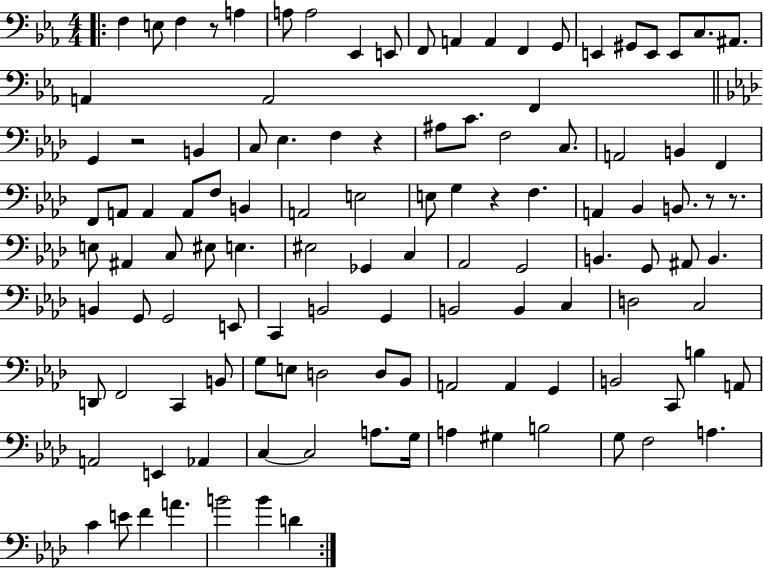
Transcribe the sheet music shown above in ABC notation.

X:1
T:
M:4/4
L:1/8
K:Eb clef=bass
|: F,2 =E, F,2 z =A,2 | =A, =A,4 E,,2 =E,, | F,, =A,,2 =A,,2 F,,2 G,, | =E,,2 ^G,, =E,, =E,, C,3/2 ^A,,3/2 |
=A,,2 =A,,4 F,,2 ||
K:Ab clef=bass
G,,2 z4 =B,,2 | C, E,3 F,2 z2 | ^A, C3/2 F,4 C,3/2 | =A,,4 =B,,2 F,,2 |
F,, =A,, =A,,2 =A,, F, =B,,2 | =A,,4 =E,4 | =E, G,2 z2 F,3 | =A,,2 B,,2 =B,,3/2 z z3/2 |
=E, ^A,,2 C, ^E, =E,3 | ^E,4 _G,,2 C,2 | A,,4 G,,4 | =B,,3 G,, ^A,, =B,,3 |
=B,,2 G,, G,,4 =E,, | C,,2 =B,,4 G,,2 | =B,,4 =B,,2 C,2 | =D,4 C,4 |
=D,, F,,4 C,,2 =B,, | G, =E, =D,4 =D, B,, | =A,,4 =A,,2 G,,2 | =B,,4 C,, =B,2 =A,, |
=A,,4 =E,,2 _A,,2 | C,2- C,4 =A,3/2 G,/2 | =A,2 ^G,2 =B,4 | G, F,4 =A,3 |
C2 =E F2 =A3 | =B4 =B2 =D2 :|